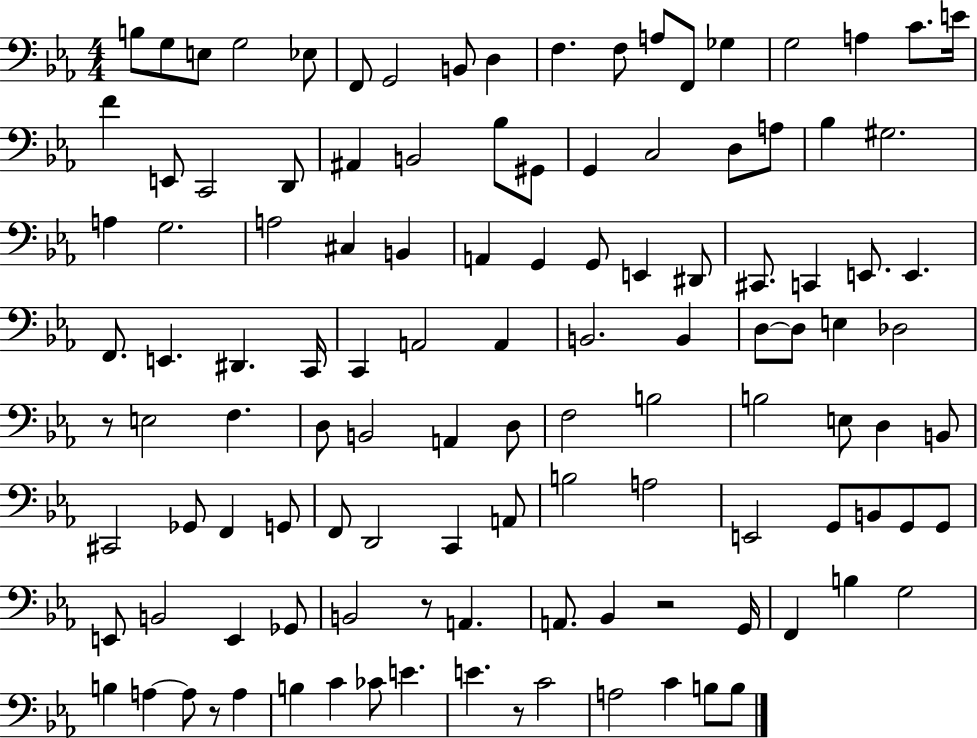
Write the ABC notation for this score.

X:1
T:
M:4/4
L:1/8
K:Eb clef=bass
=B, G, =E, G,4 _E, | F,, G,,4 =B,, D,2 | F,3 F, =A, F,, _G,2 | G,4 =A,2 C3/2 =E/2 |
F2 =E,, C,,4 D,, | ^A,,2 =B,,4 _B, ^G,, | G,,2 C,4 D, =A, | B,2 ^G,6 |
=A,2 G,6 | =A,4 ^C,2 =B,,2 | =A,,2 G,,2 G,, =E,,2 ^D,, | ^C,,3/2 =C,,2 =E,,3/2 =E,,3 |
F,,3/2 =E,,3 ^D,,3 C,,/2 | C,,2 =A,,4 =A,,2 | =B,,6 =B,,2 | D,- D, =E,2 _D,4 |
z =E,4 F,3 | D, =B,,4 =A,,2 D, | F,4 =B,4 | =B,4 =E, D,2 =B,, |
^C,,4 _G,, F,,2 =G,, | F,, D,,4 C,,2 =A,, | =B,4 =A,4 | =E,,4 G,, =B,, G,, G,, |
=E,, =B,,4 =E,,2 _G,, | =B,,4 z =A,,3 | =A,,3/2 B,,2 z4 G,,/2 | F,,2 =B,2 G,4 |
=B,2 =A,2- =A, z =A,2 | =B,2 C2 _C =E3 | =E3 z C4 | =A,4 C2 =B, =B, |]